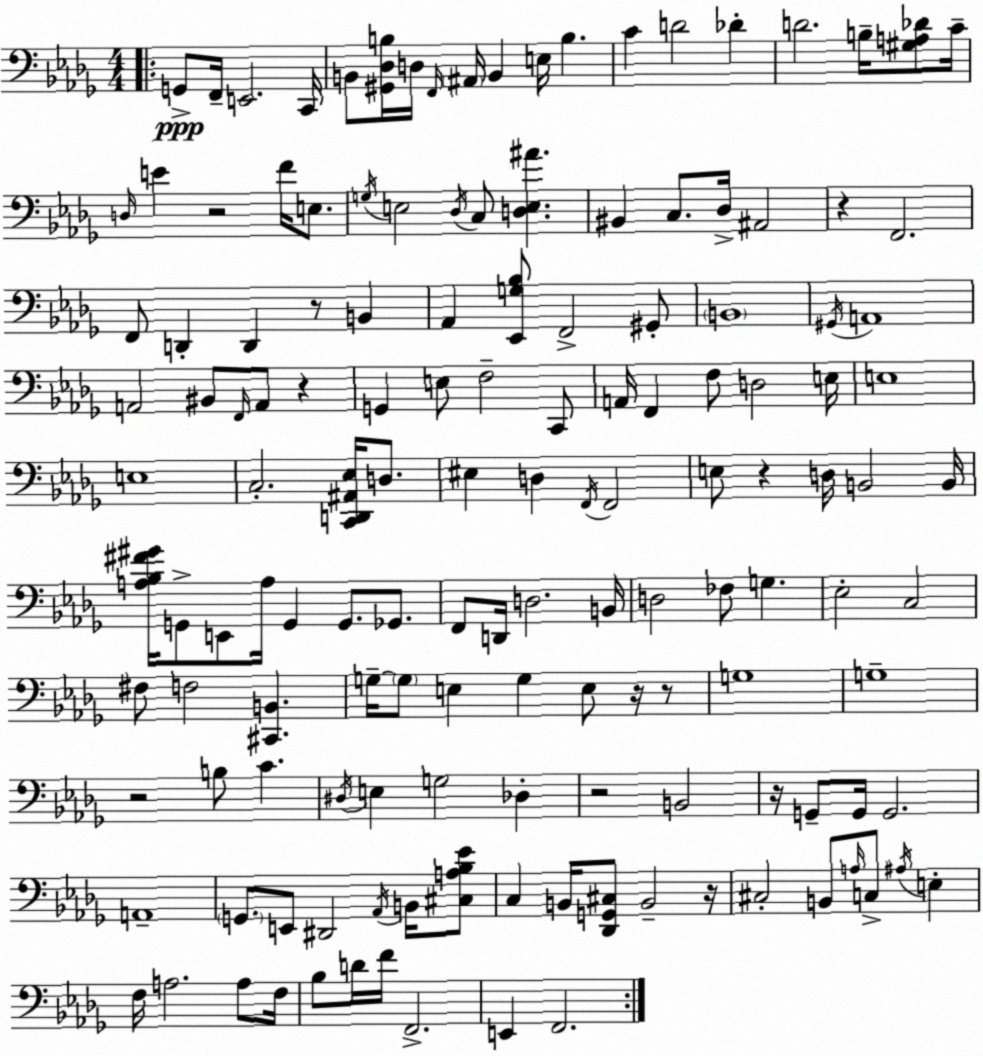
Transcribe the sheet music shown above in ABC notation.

X:1
T:
M:4/4
L:1/8
K:Bbm clef=bass
|: !ppp!!accent!=G,, !tenuto!F,,/2 =E,,6 C,,/2 | =B,, [^G,,D,=B,]/2 =D,/2 {F,,/2} ^A,,/2 =B,,2 =E,/2 =B,3 | C2 =D4 ._D2 | =D6 !tenuto!=B,/2 [^G,=A,_D] !tenuto!C/2 |
{=D,/2} =E2 z4 F/2 =E,3/2 | {/=G,/2} =E,4 {/D,/2} C, [=D,=E,^A]3 | ^B,,2 C,3/2 !accent!D,/2 ^A,,4 | z2 F,,6 |
F,, .=D,,2 =D,,2 z =B,,2 | A,,2 [E,,=G,B,] !accent!F,,4 .^G,, | =B,,8 | {/^G,,/2} =A,,8 |
=A,,4 ^B,, {F,,/2} =A,, z2 | =G,,2 =E, !tenuto!F,4 C,, | =A,,/2 F,,2 F, =D,4 =E,/2 | =E,8 |
=E,8 | .C,6 [C,,=D,,^A,,E,]/2 =D,3/2 | ^E,2 =D,2 {/F,,/2} F,,4 | =E, z2 =D,/2 =B,,4 =B,,/2 |
[=A,B,^F^G]/2 !accent!=G,, =E,, =A,/2 =G,,2 =G,,3/2 _G,,3/2 | F,, =D,,/2 =D,6 =B,,/2 | =D,4 _F, =G,3 | .E,4 C,4 |
^F, =F,4 [^C,,=B,,]3 | !tenuto!=G,/2- =G, =E,2 =G,2 =E, z/2 z | =G,8 | !tenuto!=G,8 |
z4 =B, C3 | {/^D,/2} =E,2 =G,4 ._D,2 | z4 =B,,4 | z/2 !tenuto!=G,, =G,,/2 =G,,6 |
!tenuto!=A,,8 | =G,,3/2 =E,, ^D,,4 {/A,,/2} =B,,/2 [^C,=A,_B,_E] | C,2 =B,,/2 [D,,=G,,^C,] !tenuto!=B,,4 z/2 | .^C,4 =B,, {=A,/2} !accent!=C, {/^A,/2} .=E,2 |
F,/2 =A,6 =A, F,/2 | B, =D/2 F/2 !accent!F,,6 | =E,,2 F,,6 :|